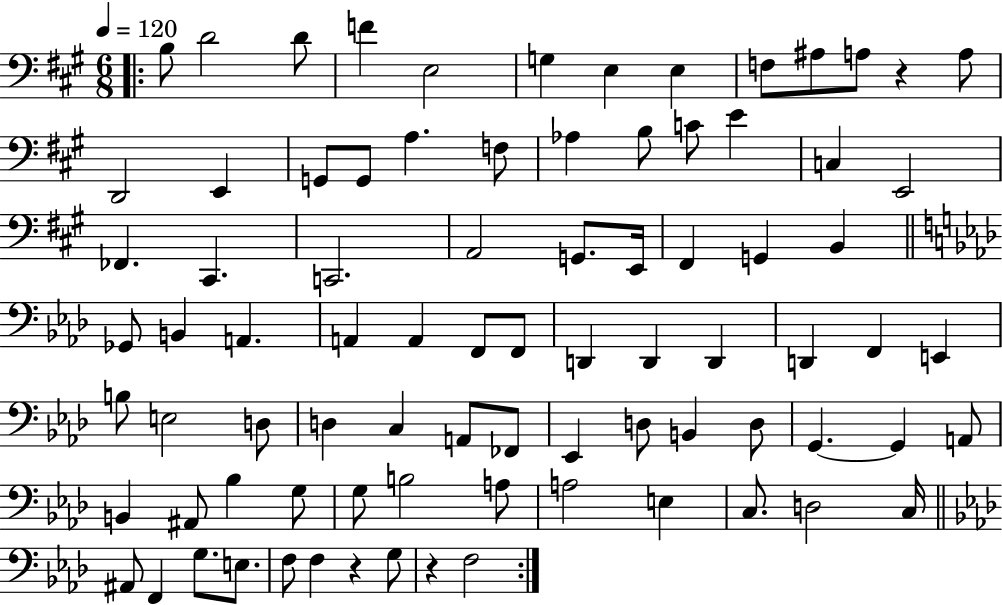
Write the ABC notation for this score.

X:1
T:
M:6/8
L:1/8
Q:1/4=120
K:A clef=bass
|: B, D4 D | =F2 E,4 | =G,2 E,2 E,2 | =F, ^A, =A, z2 =A, |
D,,4 E,,2 | =G,, =G,, A,3 =F, | _A,2 B, =C E2 | =C,2 E,,4 |
_F,,3 C,,3 | =C,,6 | A,,4 =G,,3/2 E,,/2 | F,,2 =G,,2 B,,2 ||
K:Fm clef=bass
_G,, =B,,2 =A,,3 | =A,,2 =A,,2 F,, F,, | =D,,2 =D,,2 =D,,2 | =D,,2 F,,2 =E,,2 |
=B, =E,4 =D, | =D,2 C,2 =A,, _F,, | E,,2 =D, =B,,2 =D, | G,,3- G,,2 =A,, |
=B,,2 ^A,, _B,2 G, | G, =B,4 =A, | =A,4 =E,2 | C,3/2 =D,4 C,/2 ||
K:Ab clef=bass
^A,, F,,2 G,3/2 =E,3/2 | F, F,2 z2 G, | z2 F,4 :|